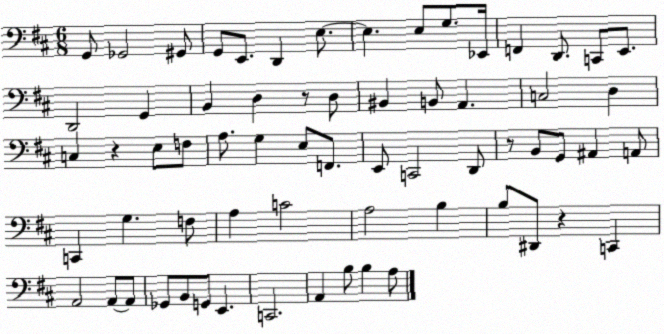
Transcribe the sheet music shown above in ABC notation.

X:1
T:
M:6/8
L:1/8
K:D clef=bass
G,, _G,,4 ^G,, | G,, E,,3/2 D,,2 E,3/2- | E,3 E, G,3/2 _E,,/2 | =F,,2 D,,3/2 =C,, E,,3/2 |
D,,4 G,,2 | B,,2 D,2 z D, | ^B,,2 =B,, A,,3 | =C,4 D,2 |
=C,2 z2 E, =F, | A,3/2 G,2 E, =F,,3/2 | E,, =C,,4 D,, | z B,, G,, ^A,,2 =A,, |
=C,,2 G,3 =F, | A,2 =C4 | A,4 B,2 | B, ^D,, z2 =C,,2 |
A,,4 A,,- A,, | _G,, B,, =G,, E,,3 | =C,,6 | A,,2 B, B,2 A, |]